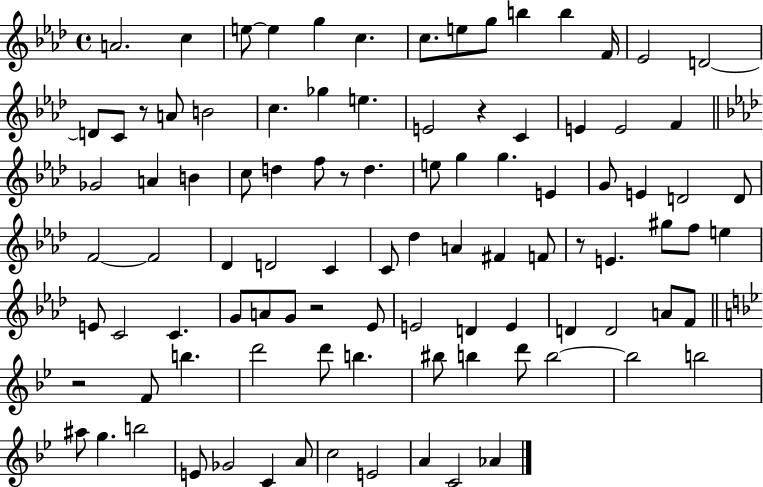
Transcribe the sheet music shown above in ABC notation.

X:1
T:
M:C
L:1/8
K:Ab
=A6 c2 | =e- =e2 g2 c3 | c3/2 =e g =b2 =b2 F/2 | E4 =D4- |
=D C z =A =B4 | c3 _g2 =e3 | =E4 z2 C2 | =E2 =E4 F2 ||
K:Ab
_G4 =A2 =B2 | c =d2 f z =d3 | =e g2 g3 =E2 | G =E2 =D4 =D |
F4- F4 | D2 =D4 C2 | C d2 =A2 ^F2 =F | z =E3 ^g f =e2 |
=E C4 C3 | G =A G z4 E | =E4 =D2 =E2 | =D2 =D4 =A F ||
K:Bb
z4 F =b3 | d'4 d' =b3 | ^b =b2 d' =b4- | =b4 =b4 |
^a g3 =b4 | =E _G4 C2 A | c4 =E4 | A2 C4 _A2 |]